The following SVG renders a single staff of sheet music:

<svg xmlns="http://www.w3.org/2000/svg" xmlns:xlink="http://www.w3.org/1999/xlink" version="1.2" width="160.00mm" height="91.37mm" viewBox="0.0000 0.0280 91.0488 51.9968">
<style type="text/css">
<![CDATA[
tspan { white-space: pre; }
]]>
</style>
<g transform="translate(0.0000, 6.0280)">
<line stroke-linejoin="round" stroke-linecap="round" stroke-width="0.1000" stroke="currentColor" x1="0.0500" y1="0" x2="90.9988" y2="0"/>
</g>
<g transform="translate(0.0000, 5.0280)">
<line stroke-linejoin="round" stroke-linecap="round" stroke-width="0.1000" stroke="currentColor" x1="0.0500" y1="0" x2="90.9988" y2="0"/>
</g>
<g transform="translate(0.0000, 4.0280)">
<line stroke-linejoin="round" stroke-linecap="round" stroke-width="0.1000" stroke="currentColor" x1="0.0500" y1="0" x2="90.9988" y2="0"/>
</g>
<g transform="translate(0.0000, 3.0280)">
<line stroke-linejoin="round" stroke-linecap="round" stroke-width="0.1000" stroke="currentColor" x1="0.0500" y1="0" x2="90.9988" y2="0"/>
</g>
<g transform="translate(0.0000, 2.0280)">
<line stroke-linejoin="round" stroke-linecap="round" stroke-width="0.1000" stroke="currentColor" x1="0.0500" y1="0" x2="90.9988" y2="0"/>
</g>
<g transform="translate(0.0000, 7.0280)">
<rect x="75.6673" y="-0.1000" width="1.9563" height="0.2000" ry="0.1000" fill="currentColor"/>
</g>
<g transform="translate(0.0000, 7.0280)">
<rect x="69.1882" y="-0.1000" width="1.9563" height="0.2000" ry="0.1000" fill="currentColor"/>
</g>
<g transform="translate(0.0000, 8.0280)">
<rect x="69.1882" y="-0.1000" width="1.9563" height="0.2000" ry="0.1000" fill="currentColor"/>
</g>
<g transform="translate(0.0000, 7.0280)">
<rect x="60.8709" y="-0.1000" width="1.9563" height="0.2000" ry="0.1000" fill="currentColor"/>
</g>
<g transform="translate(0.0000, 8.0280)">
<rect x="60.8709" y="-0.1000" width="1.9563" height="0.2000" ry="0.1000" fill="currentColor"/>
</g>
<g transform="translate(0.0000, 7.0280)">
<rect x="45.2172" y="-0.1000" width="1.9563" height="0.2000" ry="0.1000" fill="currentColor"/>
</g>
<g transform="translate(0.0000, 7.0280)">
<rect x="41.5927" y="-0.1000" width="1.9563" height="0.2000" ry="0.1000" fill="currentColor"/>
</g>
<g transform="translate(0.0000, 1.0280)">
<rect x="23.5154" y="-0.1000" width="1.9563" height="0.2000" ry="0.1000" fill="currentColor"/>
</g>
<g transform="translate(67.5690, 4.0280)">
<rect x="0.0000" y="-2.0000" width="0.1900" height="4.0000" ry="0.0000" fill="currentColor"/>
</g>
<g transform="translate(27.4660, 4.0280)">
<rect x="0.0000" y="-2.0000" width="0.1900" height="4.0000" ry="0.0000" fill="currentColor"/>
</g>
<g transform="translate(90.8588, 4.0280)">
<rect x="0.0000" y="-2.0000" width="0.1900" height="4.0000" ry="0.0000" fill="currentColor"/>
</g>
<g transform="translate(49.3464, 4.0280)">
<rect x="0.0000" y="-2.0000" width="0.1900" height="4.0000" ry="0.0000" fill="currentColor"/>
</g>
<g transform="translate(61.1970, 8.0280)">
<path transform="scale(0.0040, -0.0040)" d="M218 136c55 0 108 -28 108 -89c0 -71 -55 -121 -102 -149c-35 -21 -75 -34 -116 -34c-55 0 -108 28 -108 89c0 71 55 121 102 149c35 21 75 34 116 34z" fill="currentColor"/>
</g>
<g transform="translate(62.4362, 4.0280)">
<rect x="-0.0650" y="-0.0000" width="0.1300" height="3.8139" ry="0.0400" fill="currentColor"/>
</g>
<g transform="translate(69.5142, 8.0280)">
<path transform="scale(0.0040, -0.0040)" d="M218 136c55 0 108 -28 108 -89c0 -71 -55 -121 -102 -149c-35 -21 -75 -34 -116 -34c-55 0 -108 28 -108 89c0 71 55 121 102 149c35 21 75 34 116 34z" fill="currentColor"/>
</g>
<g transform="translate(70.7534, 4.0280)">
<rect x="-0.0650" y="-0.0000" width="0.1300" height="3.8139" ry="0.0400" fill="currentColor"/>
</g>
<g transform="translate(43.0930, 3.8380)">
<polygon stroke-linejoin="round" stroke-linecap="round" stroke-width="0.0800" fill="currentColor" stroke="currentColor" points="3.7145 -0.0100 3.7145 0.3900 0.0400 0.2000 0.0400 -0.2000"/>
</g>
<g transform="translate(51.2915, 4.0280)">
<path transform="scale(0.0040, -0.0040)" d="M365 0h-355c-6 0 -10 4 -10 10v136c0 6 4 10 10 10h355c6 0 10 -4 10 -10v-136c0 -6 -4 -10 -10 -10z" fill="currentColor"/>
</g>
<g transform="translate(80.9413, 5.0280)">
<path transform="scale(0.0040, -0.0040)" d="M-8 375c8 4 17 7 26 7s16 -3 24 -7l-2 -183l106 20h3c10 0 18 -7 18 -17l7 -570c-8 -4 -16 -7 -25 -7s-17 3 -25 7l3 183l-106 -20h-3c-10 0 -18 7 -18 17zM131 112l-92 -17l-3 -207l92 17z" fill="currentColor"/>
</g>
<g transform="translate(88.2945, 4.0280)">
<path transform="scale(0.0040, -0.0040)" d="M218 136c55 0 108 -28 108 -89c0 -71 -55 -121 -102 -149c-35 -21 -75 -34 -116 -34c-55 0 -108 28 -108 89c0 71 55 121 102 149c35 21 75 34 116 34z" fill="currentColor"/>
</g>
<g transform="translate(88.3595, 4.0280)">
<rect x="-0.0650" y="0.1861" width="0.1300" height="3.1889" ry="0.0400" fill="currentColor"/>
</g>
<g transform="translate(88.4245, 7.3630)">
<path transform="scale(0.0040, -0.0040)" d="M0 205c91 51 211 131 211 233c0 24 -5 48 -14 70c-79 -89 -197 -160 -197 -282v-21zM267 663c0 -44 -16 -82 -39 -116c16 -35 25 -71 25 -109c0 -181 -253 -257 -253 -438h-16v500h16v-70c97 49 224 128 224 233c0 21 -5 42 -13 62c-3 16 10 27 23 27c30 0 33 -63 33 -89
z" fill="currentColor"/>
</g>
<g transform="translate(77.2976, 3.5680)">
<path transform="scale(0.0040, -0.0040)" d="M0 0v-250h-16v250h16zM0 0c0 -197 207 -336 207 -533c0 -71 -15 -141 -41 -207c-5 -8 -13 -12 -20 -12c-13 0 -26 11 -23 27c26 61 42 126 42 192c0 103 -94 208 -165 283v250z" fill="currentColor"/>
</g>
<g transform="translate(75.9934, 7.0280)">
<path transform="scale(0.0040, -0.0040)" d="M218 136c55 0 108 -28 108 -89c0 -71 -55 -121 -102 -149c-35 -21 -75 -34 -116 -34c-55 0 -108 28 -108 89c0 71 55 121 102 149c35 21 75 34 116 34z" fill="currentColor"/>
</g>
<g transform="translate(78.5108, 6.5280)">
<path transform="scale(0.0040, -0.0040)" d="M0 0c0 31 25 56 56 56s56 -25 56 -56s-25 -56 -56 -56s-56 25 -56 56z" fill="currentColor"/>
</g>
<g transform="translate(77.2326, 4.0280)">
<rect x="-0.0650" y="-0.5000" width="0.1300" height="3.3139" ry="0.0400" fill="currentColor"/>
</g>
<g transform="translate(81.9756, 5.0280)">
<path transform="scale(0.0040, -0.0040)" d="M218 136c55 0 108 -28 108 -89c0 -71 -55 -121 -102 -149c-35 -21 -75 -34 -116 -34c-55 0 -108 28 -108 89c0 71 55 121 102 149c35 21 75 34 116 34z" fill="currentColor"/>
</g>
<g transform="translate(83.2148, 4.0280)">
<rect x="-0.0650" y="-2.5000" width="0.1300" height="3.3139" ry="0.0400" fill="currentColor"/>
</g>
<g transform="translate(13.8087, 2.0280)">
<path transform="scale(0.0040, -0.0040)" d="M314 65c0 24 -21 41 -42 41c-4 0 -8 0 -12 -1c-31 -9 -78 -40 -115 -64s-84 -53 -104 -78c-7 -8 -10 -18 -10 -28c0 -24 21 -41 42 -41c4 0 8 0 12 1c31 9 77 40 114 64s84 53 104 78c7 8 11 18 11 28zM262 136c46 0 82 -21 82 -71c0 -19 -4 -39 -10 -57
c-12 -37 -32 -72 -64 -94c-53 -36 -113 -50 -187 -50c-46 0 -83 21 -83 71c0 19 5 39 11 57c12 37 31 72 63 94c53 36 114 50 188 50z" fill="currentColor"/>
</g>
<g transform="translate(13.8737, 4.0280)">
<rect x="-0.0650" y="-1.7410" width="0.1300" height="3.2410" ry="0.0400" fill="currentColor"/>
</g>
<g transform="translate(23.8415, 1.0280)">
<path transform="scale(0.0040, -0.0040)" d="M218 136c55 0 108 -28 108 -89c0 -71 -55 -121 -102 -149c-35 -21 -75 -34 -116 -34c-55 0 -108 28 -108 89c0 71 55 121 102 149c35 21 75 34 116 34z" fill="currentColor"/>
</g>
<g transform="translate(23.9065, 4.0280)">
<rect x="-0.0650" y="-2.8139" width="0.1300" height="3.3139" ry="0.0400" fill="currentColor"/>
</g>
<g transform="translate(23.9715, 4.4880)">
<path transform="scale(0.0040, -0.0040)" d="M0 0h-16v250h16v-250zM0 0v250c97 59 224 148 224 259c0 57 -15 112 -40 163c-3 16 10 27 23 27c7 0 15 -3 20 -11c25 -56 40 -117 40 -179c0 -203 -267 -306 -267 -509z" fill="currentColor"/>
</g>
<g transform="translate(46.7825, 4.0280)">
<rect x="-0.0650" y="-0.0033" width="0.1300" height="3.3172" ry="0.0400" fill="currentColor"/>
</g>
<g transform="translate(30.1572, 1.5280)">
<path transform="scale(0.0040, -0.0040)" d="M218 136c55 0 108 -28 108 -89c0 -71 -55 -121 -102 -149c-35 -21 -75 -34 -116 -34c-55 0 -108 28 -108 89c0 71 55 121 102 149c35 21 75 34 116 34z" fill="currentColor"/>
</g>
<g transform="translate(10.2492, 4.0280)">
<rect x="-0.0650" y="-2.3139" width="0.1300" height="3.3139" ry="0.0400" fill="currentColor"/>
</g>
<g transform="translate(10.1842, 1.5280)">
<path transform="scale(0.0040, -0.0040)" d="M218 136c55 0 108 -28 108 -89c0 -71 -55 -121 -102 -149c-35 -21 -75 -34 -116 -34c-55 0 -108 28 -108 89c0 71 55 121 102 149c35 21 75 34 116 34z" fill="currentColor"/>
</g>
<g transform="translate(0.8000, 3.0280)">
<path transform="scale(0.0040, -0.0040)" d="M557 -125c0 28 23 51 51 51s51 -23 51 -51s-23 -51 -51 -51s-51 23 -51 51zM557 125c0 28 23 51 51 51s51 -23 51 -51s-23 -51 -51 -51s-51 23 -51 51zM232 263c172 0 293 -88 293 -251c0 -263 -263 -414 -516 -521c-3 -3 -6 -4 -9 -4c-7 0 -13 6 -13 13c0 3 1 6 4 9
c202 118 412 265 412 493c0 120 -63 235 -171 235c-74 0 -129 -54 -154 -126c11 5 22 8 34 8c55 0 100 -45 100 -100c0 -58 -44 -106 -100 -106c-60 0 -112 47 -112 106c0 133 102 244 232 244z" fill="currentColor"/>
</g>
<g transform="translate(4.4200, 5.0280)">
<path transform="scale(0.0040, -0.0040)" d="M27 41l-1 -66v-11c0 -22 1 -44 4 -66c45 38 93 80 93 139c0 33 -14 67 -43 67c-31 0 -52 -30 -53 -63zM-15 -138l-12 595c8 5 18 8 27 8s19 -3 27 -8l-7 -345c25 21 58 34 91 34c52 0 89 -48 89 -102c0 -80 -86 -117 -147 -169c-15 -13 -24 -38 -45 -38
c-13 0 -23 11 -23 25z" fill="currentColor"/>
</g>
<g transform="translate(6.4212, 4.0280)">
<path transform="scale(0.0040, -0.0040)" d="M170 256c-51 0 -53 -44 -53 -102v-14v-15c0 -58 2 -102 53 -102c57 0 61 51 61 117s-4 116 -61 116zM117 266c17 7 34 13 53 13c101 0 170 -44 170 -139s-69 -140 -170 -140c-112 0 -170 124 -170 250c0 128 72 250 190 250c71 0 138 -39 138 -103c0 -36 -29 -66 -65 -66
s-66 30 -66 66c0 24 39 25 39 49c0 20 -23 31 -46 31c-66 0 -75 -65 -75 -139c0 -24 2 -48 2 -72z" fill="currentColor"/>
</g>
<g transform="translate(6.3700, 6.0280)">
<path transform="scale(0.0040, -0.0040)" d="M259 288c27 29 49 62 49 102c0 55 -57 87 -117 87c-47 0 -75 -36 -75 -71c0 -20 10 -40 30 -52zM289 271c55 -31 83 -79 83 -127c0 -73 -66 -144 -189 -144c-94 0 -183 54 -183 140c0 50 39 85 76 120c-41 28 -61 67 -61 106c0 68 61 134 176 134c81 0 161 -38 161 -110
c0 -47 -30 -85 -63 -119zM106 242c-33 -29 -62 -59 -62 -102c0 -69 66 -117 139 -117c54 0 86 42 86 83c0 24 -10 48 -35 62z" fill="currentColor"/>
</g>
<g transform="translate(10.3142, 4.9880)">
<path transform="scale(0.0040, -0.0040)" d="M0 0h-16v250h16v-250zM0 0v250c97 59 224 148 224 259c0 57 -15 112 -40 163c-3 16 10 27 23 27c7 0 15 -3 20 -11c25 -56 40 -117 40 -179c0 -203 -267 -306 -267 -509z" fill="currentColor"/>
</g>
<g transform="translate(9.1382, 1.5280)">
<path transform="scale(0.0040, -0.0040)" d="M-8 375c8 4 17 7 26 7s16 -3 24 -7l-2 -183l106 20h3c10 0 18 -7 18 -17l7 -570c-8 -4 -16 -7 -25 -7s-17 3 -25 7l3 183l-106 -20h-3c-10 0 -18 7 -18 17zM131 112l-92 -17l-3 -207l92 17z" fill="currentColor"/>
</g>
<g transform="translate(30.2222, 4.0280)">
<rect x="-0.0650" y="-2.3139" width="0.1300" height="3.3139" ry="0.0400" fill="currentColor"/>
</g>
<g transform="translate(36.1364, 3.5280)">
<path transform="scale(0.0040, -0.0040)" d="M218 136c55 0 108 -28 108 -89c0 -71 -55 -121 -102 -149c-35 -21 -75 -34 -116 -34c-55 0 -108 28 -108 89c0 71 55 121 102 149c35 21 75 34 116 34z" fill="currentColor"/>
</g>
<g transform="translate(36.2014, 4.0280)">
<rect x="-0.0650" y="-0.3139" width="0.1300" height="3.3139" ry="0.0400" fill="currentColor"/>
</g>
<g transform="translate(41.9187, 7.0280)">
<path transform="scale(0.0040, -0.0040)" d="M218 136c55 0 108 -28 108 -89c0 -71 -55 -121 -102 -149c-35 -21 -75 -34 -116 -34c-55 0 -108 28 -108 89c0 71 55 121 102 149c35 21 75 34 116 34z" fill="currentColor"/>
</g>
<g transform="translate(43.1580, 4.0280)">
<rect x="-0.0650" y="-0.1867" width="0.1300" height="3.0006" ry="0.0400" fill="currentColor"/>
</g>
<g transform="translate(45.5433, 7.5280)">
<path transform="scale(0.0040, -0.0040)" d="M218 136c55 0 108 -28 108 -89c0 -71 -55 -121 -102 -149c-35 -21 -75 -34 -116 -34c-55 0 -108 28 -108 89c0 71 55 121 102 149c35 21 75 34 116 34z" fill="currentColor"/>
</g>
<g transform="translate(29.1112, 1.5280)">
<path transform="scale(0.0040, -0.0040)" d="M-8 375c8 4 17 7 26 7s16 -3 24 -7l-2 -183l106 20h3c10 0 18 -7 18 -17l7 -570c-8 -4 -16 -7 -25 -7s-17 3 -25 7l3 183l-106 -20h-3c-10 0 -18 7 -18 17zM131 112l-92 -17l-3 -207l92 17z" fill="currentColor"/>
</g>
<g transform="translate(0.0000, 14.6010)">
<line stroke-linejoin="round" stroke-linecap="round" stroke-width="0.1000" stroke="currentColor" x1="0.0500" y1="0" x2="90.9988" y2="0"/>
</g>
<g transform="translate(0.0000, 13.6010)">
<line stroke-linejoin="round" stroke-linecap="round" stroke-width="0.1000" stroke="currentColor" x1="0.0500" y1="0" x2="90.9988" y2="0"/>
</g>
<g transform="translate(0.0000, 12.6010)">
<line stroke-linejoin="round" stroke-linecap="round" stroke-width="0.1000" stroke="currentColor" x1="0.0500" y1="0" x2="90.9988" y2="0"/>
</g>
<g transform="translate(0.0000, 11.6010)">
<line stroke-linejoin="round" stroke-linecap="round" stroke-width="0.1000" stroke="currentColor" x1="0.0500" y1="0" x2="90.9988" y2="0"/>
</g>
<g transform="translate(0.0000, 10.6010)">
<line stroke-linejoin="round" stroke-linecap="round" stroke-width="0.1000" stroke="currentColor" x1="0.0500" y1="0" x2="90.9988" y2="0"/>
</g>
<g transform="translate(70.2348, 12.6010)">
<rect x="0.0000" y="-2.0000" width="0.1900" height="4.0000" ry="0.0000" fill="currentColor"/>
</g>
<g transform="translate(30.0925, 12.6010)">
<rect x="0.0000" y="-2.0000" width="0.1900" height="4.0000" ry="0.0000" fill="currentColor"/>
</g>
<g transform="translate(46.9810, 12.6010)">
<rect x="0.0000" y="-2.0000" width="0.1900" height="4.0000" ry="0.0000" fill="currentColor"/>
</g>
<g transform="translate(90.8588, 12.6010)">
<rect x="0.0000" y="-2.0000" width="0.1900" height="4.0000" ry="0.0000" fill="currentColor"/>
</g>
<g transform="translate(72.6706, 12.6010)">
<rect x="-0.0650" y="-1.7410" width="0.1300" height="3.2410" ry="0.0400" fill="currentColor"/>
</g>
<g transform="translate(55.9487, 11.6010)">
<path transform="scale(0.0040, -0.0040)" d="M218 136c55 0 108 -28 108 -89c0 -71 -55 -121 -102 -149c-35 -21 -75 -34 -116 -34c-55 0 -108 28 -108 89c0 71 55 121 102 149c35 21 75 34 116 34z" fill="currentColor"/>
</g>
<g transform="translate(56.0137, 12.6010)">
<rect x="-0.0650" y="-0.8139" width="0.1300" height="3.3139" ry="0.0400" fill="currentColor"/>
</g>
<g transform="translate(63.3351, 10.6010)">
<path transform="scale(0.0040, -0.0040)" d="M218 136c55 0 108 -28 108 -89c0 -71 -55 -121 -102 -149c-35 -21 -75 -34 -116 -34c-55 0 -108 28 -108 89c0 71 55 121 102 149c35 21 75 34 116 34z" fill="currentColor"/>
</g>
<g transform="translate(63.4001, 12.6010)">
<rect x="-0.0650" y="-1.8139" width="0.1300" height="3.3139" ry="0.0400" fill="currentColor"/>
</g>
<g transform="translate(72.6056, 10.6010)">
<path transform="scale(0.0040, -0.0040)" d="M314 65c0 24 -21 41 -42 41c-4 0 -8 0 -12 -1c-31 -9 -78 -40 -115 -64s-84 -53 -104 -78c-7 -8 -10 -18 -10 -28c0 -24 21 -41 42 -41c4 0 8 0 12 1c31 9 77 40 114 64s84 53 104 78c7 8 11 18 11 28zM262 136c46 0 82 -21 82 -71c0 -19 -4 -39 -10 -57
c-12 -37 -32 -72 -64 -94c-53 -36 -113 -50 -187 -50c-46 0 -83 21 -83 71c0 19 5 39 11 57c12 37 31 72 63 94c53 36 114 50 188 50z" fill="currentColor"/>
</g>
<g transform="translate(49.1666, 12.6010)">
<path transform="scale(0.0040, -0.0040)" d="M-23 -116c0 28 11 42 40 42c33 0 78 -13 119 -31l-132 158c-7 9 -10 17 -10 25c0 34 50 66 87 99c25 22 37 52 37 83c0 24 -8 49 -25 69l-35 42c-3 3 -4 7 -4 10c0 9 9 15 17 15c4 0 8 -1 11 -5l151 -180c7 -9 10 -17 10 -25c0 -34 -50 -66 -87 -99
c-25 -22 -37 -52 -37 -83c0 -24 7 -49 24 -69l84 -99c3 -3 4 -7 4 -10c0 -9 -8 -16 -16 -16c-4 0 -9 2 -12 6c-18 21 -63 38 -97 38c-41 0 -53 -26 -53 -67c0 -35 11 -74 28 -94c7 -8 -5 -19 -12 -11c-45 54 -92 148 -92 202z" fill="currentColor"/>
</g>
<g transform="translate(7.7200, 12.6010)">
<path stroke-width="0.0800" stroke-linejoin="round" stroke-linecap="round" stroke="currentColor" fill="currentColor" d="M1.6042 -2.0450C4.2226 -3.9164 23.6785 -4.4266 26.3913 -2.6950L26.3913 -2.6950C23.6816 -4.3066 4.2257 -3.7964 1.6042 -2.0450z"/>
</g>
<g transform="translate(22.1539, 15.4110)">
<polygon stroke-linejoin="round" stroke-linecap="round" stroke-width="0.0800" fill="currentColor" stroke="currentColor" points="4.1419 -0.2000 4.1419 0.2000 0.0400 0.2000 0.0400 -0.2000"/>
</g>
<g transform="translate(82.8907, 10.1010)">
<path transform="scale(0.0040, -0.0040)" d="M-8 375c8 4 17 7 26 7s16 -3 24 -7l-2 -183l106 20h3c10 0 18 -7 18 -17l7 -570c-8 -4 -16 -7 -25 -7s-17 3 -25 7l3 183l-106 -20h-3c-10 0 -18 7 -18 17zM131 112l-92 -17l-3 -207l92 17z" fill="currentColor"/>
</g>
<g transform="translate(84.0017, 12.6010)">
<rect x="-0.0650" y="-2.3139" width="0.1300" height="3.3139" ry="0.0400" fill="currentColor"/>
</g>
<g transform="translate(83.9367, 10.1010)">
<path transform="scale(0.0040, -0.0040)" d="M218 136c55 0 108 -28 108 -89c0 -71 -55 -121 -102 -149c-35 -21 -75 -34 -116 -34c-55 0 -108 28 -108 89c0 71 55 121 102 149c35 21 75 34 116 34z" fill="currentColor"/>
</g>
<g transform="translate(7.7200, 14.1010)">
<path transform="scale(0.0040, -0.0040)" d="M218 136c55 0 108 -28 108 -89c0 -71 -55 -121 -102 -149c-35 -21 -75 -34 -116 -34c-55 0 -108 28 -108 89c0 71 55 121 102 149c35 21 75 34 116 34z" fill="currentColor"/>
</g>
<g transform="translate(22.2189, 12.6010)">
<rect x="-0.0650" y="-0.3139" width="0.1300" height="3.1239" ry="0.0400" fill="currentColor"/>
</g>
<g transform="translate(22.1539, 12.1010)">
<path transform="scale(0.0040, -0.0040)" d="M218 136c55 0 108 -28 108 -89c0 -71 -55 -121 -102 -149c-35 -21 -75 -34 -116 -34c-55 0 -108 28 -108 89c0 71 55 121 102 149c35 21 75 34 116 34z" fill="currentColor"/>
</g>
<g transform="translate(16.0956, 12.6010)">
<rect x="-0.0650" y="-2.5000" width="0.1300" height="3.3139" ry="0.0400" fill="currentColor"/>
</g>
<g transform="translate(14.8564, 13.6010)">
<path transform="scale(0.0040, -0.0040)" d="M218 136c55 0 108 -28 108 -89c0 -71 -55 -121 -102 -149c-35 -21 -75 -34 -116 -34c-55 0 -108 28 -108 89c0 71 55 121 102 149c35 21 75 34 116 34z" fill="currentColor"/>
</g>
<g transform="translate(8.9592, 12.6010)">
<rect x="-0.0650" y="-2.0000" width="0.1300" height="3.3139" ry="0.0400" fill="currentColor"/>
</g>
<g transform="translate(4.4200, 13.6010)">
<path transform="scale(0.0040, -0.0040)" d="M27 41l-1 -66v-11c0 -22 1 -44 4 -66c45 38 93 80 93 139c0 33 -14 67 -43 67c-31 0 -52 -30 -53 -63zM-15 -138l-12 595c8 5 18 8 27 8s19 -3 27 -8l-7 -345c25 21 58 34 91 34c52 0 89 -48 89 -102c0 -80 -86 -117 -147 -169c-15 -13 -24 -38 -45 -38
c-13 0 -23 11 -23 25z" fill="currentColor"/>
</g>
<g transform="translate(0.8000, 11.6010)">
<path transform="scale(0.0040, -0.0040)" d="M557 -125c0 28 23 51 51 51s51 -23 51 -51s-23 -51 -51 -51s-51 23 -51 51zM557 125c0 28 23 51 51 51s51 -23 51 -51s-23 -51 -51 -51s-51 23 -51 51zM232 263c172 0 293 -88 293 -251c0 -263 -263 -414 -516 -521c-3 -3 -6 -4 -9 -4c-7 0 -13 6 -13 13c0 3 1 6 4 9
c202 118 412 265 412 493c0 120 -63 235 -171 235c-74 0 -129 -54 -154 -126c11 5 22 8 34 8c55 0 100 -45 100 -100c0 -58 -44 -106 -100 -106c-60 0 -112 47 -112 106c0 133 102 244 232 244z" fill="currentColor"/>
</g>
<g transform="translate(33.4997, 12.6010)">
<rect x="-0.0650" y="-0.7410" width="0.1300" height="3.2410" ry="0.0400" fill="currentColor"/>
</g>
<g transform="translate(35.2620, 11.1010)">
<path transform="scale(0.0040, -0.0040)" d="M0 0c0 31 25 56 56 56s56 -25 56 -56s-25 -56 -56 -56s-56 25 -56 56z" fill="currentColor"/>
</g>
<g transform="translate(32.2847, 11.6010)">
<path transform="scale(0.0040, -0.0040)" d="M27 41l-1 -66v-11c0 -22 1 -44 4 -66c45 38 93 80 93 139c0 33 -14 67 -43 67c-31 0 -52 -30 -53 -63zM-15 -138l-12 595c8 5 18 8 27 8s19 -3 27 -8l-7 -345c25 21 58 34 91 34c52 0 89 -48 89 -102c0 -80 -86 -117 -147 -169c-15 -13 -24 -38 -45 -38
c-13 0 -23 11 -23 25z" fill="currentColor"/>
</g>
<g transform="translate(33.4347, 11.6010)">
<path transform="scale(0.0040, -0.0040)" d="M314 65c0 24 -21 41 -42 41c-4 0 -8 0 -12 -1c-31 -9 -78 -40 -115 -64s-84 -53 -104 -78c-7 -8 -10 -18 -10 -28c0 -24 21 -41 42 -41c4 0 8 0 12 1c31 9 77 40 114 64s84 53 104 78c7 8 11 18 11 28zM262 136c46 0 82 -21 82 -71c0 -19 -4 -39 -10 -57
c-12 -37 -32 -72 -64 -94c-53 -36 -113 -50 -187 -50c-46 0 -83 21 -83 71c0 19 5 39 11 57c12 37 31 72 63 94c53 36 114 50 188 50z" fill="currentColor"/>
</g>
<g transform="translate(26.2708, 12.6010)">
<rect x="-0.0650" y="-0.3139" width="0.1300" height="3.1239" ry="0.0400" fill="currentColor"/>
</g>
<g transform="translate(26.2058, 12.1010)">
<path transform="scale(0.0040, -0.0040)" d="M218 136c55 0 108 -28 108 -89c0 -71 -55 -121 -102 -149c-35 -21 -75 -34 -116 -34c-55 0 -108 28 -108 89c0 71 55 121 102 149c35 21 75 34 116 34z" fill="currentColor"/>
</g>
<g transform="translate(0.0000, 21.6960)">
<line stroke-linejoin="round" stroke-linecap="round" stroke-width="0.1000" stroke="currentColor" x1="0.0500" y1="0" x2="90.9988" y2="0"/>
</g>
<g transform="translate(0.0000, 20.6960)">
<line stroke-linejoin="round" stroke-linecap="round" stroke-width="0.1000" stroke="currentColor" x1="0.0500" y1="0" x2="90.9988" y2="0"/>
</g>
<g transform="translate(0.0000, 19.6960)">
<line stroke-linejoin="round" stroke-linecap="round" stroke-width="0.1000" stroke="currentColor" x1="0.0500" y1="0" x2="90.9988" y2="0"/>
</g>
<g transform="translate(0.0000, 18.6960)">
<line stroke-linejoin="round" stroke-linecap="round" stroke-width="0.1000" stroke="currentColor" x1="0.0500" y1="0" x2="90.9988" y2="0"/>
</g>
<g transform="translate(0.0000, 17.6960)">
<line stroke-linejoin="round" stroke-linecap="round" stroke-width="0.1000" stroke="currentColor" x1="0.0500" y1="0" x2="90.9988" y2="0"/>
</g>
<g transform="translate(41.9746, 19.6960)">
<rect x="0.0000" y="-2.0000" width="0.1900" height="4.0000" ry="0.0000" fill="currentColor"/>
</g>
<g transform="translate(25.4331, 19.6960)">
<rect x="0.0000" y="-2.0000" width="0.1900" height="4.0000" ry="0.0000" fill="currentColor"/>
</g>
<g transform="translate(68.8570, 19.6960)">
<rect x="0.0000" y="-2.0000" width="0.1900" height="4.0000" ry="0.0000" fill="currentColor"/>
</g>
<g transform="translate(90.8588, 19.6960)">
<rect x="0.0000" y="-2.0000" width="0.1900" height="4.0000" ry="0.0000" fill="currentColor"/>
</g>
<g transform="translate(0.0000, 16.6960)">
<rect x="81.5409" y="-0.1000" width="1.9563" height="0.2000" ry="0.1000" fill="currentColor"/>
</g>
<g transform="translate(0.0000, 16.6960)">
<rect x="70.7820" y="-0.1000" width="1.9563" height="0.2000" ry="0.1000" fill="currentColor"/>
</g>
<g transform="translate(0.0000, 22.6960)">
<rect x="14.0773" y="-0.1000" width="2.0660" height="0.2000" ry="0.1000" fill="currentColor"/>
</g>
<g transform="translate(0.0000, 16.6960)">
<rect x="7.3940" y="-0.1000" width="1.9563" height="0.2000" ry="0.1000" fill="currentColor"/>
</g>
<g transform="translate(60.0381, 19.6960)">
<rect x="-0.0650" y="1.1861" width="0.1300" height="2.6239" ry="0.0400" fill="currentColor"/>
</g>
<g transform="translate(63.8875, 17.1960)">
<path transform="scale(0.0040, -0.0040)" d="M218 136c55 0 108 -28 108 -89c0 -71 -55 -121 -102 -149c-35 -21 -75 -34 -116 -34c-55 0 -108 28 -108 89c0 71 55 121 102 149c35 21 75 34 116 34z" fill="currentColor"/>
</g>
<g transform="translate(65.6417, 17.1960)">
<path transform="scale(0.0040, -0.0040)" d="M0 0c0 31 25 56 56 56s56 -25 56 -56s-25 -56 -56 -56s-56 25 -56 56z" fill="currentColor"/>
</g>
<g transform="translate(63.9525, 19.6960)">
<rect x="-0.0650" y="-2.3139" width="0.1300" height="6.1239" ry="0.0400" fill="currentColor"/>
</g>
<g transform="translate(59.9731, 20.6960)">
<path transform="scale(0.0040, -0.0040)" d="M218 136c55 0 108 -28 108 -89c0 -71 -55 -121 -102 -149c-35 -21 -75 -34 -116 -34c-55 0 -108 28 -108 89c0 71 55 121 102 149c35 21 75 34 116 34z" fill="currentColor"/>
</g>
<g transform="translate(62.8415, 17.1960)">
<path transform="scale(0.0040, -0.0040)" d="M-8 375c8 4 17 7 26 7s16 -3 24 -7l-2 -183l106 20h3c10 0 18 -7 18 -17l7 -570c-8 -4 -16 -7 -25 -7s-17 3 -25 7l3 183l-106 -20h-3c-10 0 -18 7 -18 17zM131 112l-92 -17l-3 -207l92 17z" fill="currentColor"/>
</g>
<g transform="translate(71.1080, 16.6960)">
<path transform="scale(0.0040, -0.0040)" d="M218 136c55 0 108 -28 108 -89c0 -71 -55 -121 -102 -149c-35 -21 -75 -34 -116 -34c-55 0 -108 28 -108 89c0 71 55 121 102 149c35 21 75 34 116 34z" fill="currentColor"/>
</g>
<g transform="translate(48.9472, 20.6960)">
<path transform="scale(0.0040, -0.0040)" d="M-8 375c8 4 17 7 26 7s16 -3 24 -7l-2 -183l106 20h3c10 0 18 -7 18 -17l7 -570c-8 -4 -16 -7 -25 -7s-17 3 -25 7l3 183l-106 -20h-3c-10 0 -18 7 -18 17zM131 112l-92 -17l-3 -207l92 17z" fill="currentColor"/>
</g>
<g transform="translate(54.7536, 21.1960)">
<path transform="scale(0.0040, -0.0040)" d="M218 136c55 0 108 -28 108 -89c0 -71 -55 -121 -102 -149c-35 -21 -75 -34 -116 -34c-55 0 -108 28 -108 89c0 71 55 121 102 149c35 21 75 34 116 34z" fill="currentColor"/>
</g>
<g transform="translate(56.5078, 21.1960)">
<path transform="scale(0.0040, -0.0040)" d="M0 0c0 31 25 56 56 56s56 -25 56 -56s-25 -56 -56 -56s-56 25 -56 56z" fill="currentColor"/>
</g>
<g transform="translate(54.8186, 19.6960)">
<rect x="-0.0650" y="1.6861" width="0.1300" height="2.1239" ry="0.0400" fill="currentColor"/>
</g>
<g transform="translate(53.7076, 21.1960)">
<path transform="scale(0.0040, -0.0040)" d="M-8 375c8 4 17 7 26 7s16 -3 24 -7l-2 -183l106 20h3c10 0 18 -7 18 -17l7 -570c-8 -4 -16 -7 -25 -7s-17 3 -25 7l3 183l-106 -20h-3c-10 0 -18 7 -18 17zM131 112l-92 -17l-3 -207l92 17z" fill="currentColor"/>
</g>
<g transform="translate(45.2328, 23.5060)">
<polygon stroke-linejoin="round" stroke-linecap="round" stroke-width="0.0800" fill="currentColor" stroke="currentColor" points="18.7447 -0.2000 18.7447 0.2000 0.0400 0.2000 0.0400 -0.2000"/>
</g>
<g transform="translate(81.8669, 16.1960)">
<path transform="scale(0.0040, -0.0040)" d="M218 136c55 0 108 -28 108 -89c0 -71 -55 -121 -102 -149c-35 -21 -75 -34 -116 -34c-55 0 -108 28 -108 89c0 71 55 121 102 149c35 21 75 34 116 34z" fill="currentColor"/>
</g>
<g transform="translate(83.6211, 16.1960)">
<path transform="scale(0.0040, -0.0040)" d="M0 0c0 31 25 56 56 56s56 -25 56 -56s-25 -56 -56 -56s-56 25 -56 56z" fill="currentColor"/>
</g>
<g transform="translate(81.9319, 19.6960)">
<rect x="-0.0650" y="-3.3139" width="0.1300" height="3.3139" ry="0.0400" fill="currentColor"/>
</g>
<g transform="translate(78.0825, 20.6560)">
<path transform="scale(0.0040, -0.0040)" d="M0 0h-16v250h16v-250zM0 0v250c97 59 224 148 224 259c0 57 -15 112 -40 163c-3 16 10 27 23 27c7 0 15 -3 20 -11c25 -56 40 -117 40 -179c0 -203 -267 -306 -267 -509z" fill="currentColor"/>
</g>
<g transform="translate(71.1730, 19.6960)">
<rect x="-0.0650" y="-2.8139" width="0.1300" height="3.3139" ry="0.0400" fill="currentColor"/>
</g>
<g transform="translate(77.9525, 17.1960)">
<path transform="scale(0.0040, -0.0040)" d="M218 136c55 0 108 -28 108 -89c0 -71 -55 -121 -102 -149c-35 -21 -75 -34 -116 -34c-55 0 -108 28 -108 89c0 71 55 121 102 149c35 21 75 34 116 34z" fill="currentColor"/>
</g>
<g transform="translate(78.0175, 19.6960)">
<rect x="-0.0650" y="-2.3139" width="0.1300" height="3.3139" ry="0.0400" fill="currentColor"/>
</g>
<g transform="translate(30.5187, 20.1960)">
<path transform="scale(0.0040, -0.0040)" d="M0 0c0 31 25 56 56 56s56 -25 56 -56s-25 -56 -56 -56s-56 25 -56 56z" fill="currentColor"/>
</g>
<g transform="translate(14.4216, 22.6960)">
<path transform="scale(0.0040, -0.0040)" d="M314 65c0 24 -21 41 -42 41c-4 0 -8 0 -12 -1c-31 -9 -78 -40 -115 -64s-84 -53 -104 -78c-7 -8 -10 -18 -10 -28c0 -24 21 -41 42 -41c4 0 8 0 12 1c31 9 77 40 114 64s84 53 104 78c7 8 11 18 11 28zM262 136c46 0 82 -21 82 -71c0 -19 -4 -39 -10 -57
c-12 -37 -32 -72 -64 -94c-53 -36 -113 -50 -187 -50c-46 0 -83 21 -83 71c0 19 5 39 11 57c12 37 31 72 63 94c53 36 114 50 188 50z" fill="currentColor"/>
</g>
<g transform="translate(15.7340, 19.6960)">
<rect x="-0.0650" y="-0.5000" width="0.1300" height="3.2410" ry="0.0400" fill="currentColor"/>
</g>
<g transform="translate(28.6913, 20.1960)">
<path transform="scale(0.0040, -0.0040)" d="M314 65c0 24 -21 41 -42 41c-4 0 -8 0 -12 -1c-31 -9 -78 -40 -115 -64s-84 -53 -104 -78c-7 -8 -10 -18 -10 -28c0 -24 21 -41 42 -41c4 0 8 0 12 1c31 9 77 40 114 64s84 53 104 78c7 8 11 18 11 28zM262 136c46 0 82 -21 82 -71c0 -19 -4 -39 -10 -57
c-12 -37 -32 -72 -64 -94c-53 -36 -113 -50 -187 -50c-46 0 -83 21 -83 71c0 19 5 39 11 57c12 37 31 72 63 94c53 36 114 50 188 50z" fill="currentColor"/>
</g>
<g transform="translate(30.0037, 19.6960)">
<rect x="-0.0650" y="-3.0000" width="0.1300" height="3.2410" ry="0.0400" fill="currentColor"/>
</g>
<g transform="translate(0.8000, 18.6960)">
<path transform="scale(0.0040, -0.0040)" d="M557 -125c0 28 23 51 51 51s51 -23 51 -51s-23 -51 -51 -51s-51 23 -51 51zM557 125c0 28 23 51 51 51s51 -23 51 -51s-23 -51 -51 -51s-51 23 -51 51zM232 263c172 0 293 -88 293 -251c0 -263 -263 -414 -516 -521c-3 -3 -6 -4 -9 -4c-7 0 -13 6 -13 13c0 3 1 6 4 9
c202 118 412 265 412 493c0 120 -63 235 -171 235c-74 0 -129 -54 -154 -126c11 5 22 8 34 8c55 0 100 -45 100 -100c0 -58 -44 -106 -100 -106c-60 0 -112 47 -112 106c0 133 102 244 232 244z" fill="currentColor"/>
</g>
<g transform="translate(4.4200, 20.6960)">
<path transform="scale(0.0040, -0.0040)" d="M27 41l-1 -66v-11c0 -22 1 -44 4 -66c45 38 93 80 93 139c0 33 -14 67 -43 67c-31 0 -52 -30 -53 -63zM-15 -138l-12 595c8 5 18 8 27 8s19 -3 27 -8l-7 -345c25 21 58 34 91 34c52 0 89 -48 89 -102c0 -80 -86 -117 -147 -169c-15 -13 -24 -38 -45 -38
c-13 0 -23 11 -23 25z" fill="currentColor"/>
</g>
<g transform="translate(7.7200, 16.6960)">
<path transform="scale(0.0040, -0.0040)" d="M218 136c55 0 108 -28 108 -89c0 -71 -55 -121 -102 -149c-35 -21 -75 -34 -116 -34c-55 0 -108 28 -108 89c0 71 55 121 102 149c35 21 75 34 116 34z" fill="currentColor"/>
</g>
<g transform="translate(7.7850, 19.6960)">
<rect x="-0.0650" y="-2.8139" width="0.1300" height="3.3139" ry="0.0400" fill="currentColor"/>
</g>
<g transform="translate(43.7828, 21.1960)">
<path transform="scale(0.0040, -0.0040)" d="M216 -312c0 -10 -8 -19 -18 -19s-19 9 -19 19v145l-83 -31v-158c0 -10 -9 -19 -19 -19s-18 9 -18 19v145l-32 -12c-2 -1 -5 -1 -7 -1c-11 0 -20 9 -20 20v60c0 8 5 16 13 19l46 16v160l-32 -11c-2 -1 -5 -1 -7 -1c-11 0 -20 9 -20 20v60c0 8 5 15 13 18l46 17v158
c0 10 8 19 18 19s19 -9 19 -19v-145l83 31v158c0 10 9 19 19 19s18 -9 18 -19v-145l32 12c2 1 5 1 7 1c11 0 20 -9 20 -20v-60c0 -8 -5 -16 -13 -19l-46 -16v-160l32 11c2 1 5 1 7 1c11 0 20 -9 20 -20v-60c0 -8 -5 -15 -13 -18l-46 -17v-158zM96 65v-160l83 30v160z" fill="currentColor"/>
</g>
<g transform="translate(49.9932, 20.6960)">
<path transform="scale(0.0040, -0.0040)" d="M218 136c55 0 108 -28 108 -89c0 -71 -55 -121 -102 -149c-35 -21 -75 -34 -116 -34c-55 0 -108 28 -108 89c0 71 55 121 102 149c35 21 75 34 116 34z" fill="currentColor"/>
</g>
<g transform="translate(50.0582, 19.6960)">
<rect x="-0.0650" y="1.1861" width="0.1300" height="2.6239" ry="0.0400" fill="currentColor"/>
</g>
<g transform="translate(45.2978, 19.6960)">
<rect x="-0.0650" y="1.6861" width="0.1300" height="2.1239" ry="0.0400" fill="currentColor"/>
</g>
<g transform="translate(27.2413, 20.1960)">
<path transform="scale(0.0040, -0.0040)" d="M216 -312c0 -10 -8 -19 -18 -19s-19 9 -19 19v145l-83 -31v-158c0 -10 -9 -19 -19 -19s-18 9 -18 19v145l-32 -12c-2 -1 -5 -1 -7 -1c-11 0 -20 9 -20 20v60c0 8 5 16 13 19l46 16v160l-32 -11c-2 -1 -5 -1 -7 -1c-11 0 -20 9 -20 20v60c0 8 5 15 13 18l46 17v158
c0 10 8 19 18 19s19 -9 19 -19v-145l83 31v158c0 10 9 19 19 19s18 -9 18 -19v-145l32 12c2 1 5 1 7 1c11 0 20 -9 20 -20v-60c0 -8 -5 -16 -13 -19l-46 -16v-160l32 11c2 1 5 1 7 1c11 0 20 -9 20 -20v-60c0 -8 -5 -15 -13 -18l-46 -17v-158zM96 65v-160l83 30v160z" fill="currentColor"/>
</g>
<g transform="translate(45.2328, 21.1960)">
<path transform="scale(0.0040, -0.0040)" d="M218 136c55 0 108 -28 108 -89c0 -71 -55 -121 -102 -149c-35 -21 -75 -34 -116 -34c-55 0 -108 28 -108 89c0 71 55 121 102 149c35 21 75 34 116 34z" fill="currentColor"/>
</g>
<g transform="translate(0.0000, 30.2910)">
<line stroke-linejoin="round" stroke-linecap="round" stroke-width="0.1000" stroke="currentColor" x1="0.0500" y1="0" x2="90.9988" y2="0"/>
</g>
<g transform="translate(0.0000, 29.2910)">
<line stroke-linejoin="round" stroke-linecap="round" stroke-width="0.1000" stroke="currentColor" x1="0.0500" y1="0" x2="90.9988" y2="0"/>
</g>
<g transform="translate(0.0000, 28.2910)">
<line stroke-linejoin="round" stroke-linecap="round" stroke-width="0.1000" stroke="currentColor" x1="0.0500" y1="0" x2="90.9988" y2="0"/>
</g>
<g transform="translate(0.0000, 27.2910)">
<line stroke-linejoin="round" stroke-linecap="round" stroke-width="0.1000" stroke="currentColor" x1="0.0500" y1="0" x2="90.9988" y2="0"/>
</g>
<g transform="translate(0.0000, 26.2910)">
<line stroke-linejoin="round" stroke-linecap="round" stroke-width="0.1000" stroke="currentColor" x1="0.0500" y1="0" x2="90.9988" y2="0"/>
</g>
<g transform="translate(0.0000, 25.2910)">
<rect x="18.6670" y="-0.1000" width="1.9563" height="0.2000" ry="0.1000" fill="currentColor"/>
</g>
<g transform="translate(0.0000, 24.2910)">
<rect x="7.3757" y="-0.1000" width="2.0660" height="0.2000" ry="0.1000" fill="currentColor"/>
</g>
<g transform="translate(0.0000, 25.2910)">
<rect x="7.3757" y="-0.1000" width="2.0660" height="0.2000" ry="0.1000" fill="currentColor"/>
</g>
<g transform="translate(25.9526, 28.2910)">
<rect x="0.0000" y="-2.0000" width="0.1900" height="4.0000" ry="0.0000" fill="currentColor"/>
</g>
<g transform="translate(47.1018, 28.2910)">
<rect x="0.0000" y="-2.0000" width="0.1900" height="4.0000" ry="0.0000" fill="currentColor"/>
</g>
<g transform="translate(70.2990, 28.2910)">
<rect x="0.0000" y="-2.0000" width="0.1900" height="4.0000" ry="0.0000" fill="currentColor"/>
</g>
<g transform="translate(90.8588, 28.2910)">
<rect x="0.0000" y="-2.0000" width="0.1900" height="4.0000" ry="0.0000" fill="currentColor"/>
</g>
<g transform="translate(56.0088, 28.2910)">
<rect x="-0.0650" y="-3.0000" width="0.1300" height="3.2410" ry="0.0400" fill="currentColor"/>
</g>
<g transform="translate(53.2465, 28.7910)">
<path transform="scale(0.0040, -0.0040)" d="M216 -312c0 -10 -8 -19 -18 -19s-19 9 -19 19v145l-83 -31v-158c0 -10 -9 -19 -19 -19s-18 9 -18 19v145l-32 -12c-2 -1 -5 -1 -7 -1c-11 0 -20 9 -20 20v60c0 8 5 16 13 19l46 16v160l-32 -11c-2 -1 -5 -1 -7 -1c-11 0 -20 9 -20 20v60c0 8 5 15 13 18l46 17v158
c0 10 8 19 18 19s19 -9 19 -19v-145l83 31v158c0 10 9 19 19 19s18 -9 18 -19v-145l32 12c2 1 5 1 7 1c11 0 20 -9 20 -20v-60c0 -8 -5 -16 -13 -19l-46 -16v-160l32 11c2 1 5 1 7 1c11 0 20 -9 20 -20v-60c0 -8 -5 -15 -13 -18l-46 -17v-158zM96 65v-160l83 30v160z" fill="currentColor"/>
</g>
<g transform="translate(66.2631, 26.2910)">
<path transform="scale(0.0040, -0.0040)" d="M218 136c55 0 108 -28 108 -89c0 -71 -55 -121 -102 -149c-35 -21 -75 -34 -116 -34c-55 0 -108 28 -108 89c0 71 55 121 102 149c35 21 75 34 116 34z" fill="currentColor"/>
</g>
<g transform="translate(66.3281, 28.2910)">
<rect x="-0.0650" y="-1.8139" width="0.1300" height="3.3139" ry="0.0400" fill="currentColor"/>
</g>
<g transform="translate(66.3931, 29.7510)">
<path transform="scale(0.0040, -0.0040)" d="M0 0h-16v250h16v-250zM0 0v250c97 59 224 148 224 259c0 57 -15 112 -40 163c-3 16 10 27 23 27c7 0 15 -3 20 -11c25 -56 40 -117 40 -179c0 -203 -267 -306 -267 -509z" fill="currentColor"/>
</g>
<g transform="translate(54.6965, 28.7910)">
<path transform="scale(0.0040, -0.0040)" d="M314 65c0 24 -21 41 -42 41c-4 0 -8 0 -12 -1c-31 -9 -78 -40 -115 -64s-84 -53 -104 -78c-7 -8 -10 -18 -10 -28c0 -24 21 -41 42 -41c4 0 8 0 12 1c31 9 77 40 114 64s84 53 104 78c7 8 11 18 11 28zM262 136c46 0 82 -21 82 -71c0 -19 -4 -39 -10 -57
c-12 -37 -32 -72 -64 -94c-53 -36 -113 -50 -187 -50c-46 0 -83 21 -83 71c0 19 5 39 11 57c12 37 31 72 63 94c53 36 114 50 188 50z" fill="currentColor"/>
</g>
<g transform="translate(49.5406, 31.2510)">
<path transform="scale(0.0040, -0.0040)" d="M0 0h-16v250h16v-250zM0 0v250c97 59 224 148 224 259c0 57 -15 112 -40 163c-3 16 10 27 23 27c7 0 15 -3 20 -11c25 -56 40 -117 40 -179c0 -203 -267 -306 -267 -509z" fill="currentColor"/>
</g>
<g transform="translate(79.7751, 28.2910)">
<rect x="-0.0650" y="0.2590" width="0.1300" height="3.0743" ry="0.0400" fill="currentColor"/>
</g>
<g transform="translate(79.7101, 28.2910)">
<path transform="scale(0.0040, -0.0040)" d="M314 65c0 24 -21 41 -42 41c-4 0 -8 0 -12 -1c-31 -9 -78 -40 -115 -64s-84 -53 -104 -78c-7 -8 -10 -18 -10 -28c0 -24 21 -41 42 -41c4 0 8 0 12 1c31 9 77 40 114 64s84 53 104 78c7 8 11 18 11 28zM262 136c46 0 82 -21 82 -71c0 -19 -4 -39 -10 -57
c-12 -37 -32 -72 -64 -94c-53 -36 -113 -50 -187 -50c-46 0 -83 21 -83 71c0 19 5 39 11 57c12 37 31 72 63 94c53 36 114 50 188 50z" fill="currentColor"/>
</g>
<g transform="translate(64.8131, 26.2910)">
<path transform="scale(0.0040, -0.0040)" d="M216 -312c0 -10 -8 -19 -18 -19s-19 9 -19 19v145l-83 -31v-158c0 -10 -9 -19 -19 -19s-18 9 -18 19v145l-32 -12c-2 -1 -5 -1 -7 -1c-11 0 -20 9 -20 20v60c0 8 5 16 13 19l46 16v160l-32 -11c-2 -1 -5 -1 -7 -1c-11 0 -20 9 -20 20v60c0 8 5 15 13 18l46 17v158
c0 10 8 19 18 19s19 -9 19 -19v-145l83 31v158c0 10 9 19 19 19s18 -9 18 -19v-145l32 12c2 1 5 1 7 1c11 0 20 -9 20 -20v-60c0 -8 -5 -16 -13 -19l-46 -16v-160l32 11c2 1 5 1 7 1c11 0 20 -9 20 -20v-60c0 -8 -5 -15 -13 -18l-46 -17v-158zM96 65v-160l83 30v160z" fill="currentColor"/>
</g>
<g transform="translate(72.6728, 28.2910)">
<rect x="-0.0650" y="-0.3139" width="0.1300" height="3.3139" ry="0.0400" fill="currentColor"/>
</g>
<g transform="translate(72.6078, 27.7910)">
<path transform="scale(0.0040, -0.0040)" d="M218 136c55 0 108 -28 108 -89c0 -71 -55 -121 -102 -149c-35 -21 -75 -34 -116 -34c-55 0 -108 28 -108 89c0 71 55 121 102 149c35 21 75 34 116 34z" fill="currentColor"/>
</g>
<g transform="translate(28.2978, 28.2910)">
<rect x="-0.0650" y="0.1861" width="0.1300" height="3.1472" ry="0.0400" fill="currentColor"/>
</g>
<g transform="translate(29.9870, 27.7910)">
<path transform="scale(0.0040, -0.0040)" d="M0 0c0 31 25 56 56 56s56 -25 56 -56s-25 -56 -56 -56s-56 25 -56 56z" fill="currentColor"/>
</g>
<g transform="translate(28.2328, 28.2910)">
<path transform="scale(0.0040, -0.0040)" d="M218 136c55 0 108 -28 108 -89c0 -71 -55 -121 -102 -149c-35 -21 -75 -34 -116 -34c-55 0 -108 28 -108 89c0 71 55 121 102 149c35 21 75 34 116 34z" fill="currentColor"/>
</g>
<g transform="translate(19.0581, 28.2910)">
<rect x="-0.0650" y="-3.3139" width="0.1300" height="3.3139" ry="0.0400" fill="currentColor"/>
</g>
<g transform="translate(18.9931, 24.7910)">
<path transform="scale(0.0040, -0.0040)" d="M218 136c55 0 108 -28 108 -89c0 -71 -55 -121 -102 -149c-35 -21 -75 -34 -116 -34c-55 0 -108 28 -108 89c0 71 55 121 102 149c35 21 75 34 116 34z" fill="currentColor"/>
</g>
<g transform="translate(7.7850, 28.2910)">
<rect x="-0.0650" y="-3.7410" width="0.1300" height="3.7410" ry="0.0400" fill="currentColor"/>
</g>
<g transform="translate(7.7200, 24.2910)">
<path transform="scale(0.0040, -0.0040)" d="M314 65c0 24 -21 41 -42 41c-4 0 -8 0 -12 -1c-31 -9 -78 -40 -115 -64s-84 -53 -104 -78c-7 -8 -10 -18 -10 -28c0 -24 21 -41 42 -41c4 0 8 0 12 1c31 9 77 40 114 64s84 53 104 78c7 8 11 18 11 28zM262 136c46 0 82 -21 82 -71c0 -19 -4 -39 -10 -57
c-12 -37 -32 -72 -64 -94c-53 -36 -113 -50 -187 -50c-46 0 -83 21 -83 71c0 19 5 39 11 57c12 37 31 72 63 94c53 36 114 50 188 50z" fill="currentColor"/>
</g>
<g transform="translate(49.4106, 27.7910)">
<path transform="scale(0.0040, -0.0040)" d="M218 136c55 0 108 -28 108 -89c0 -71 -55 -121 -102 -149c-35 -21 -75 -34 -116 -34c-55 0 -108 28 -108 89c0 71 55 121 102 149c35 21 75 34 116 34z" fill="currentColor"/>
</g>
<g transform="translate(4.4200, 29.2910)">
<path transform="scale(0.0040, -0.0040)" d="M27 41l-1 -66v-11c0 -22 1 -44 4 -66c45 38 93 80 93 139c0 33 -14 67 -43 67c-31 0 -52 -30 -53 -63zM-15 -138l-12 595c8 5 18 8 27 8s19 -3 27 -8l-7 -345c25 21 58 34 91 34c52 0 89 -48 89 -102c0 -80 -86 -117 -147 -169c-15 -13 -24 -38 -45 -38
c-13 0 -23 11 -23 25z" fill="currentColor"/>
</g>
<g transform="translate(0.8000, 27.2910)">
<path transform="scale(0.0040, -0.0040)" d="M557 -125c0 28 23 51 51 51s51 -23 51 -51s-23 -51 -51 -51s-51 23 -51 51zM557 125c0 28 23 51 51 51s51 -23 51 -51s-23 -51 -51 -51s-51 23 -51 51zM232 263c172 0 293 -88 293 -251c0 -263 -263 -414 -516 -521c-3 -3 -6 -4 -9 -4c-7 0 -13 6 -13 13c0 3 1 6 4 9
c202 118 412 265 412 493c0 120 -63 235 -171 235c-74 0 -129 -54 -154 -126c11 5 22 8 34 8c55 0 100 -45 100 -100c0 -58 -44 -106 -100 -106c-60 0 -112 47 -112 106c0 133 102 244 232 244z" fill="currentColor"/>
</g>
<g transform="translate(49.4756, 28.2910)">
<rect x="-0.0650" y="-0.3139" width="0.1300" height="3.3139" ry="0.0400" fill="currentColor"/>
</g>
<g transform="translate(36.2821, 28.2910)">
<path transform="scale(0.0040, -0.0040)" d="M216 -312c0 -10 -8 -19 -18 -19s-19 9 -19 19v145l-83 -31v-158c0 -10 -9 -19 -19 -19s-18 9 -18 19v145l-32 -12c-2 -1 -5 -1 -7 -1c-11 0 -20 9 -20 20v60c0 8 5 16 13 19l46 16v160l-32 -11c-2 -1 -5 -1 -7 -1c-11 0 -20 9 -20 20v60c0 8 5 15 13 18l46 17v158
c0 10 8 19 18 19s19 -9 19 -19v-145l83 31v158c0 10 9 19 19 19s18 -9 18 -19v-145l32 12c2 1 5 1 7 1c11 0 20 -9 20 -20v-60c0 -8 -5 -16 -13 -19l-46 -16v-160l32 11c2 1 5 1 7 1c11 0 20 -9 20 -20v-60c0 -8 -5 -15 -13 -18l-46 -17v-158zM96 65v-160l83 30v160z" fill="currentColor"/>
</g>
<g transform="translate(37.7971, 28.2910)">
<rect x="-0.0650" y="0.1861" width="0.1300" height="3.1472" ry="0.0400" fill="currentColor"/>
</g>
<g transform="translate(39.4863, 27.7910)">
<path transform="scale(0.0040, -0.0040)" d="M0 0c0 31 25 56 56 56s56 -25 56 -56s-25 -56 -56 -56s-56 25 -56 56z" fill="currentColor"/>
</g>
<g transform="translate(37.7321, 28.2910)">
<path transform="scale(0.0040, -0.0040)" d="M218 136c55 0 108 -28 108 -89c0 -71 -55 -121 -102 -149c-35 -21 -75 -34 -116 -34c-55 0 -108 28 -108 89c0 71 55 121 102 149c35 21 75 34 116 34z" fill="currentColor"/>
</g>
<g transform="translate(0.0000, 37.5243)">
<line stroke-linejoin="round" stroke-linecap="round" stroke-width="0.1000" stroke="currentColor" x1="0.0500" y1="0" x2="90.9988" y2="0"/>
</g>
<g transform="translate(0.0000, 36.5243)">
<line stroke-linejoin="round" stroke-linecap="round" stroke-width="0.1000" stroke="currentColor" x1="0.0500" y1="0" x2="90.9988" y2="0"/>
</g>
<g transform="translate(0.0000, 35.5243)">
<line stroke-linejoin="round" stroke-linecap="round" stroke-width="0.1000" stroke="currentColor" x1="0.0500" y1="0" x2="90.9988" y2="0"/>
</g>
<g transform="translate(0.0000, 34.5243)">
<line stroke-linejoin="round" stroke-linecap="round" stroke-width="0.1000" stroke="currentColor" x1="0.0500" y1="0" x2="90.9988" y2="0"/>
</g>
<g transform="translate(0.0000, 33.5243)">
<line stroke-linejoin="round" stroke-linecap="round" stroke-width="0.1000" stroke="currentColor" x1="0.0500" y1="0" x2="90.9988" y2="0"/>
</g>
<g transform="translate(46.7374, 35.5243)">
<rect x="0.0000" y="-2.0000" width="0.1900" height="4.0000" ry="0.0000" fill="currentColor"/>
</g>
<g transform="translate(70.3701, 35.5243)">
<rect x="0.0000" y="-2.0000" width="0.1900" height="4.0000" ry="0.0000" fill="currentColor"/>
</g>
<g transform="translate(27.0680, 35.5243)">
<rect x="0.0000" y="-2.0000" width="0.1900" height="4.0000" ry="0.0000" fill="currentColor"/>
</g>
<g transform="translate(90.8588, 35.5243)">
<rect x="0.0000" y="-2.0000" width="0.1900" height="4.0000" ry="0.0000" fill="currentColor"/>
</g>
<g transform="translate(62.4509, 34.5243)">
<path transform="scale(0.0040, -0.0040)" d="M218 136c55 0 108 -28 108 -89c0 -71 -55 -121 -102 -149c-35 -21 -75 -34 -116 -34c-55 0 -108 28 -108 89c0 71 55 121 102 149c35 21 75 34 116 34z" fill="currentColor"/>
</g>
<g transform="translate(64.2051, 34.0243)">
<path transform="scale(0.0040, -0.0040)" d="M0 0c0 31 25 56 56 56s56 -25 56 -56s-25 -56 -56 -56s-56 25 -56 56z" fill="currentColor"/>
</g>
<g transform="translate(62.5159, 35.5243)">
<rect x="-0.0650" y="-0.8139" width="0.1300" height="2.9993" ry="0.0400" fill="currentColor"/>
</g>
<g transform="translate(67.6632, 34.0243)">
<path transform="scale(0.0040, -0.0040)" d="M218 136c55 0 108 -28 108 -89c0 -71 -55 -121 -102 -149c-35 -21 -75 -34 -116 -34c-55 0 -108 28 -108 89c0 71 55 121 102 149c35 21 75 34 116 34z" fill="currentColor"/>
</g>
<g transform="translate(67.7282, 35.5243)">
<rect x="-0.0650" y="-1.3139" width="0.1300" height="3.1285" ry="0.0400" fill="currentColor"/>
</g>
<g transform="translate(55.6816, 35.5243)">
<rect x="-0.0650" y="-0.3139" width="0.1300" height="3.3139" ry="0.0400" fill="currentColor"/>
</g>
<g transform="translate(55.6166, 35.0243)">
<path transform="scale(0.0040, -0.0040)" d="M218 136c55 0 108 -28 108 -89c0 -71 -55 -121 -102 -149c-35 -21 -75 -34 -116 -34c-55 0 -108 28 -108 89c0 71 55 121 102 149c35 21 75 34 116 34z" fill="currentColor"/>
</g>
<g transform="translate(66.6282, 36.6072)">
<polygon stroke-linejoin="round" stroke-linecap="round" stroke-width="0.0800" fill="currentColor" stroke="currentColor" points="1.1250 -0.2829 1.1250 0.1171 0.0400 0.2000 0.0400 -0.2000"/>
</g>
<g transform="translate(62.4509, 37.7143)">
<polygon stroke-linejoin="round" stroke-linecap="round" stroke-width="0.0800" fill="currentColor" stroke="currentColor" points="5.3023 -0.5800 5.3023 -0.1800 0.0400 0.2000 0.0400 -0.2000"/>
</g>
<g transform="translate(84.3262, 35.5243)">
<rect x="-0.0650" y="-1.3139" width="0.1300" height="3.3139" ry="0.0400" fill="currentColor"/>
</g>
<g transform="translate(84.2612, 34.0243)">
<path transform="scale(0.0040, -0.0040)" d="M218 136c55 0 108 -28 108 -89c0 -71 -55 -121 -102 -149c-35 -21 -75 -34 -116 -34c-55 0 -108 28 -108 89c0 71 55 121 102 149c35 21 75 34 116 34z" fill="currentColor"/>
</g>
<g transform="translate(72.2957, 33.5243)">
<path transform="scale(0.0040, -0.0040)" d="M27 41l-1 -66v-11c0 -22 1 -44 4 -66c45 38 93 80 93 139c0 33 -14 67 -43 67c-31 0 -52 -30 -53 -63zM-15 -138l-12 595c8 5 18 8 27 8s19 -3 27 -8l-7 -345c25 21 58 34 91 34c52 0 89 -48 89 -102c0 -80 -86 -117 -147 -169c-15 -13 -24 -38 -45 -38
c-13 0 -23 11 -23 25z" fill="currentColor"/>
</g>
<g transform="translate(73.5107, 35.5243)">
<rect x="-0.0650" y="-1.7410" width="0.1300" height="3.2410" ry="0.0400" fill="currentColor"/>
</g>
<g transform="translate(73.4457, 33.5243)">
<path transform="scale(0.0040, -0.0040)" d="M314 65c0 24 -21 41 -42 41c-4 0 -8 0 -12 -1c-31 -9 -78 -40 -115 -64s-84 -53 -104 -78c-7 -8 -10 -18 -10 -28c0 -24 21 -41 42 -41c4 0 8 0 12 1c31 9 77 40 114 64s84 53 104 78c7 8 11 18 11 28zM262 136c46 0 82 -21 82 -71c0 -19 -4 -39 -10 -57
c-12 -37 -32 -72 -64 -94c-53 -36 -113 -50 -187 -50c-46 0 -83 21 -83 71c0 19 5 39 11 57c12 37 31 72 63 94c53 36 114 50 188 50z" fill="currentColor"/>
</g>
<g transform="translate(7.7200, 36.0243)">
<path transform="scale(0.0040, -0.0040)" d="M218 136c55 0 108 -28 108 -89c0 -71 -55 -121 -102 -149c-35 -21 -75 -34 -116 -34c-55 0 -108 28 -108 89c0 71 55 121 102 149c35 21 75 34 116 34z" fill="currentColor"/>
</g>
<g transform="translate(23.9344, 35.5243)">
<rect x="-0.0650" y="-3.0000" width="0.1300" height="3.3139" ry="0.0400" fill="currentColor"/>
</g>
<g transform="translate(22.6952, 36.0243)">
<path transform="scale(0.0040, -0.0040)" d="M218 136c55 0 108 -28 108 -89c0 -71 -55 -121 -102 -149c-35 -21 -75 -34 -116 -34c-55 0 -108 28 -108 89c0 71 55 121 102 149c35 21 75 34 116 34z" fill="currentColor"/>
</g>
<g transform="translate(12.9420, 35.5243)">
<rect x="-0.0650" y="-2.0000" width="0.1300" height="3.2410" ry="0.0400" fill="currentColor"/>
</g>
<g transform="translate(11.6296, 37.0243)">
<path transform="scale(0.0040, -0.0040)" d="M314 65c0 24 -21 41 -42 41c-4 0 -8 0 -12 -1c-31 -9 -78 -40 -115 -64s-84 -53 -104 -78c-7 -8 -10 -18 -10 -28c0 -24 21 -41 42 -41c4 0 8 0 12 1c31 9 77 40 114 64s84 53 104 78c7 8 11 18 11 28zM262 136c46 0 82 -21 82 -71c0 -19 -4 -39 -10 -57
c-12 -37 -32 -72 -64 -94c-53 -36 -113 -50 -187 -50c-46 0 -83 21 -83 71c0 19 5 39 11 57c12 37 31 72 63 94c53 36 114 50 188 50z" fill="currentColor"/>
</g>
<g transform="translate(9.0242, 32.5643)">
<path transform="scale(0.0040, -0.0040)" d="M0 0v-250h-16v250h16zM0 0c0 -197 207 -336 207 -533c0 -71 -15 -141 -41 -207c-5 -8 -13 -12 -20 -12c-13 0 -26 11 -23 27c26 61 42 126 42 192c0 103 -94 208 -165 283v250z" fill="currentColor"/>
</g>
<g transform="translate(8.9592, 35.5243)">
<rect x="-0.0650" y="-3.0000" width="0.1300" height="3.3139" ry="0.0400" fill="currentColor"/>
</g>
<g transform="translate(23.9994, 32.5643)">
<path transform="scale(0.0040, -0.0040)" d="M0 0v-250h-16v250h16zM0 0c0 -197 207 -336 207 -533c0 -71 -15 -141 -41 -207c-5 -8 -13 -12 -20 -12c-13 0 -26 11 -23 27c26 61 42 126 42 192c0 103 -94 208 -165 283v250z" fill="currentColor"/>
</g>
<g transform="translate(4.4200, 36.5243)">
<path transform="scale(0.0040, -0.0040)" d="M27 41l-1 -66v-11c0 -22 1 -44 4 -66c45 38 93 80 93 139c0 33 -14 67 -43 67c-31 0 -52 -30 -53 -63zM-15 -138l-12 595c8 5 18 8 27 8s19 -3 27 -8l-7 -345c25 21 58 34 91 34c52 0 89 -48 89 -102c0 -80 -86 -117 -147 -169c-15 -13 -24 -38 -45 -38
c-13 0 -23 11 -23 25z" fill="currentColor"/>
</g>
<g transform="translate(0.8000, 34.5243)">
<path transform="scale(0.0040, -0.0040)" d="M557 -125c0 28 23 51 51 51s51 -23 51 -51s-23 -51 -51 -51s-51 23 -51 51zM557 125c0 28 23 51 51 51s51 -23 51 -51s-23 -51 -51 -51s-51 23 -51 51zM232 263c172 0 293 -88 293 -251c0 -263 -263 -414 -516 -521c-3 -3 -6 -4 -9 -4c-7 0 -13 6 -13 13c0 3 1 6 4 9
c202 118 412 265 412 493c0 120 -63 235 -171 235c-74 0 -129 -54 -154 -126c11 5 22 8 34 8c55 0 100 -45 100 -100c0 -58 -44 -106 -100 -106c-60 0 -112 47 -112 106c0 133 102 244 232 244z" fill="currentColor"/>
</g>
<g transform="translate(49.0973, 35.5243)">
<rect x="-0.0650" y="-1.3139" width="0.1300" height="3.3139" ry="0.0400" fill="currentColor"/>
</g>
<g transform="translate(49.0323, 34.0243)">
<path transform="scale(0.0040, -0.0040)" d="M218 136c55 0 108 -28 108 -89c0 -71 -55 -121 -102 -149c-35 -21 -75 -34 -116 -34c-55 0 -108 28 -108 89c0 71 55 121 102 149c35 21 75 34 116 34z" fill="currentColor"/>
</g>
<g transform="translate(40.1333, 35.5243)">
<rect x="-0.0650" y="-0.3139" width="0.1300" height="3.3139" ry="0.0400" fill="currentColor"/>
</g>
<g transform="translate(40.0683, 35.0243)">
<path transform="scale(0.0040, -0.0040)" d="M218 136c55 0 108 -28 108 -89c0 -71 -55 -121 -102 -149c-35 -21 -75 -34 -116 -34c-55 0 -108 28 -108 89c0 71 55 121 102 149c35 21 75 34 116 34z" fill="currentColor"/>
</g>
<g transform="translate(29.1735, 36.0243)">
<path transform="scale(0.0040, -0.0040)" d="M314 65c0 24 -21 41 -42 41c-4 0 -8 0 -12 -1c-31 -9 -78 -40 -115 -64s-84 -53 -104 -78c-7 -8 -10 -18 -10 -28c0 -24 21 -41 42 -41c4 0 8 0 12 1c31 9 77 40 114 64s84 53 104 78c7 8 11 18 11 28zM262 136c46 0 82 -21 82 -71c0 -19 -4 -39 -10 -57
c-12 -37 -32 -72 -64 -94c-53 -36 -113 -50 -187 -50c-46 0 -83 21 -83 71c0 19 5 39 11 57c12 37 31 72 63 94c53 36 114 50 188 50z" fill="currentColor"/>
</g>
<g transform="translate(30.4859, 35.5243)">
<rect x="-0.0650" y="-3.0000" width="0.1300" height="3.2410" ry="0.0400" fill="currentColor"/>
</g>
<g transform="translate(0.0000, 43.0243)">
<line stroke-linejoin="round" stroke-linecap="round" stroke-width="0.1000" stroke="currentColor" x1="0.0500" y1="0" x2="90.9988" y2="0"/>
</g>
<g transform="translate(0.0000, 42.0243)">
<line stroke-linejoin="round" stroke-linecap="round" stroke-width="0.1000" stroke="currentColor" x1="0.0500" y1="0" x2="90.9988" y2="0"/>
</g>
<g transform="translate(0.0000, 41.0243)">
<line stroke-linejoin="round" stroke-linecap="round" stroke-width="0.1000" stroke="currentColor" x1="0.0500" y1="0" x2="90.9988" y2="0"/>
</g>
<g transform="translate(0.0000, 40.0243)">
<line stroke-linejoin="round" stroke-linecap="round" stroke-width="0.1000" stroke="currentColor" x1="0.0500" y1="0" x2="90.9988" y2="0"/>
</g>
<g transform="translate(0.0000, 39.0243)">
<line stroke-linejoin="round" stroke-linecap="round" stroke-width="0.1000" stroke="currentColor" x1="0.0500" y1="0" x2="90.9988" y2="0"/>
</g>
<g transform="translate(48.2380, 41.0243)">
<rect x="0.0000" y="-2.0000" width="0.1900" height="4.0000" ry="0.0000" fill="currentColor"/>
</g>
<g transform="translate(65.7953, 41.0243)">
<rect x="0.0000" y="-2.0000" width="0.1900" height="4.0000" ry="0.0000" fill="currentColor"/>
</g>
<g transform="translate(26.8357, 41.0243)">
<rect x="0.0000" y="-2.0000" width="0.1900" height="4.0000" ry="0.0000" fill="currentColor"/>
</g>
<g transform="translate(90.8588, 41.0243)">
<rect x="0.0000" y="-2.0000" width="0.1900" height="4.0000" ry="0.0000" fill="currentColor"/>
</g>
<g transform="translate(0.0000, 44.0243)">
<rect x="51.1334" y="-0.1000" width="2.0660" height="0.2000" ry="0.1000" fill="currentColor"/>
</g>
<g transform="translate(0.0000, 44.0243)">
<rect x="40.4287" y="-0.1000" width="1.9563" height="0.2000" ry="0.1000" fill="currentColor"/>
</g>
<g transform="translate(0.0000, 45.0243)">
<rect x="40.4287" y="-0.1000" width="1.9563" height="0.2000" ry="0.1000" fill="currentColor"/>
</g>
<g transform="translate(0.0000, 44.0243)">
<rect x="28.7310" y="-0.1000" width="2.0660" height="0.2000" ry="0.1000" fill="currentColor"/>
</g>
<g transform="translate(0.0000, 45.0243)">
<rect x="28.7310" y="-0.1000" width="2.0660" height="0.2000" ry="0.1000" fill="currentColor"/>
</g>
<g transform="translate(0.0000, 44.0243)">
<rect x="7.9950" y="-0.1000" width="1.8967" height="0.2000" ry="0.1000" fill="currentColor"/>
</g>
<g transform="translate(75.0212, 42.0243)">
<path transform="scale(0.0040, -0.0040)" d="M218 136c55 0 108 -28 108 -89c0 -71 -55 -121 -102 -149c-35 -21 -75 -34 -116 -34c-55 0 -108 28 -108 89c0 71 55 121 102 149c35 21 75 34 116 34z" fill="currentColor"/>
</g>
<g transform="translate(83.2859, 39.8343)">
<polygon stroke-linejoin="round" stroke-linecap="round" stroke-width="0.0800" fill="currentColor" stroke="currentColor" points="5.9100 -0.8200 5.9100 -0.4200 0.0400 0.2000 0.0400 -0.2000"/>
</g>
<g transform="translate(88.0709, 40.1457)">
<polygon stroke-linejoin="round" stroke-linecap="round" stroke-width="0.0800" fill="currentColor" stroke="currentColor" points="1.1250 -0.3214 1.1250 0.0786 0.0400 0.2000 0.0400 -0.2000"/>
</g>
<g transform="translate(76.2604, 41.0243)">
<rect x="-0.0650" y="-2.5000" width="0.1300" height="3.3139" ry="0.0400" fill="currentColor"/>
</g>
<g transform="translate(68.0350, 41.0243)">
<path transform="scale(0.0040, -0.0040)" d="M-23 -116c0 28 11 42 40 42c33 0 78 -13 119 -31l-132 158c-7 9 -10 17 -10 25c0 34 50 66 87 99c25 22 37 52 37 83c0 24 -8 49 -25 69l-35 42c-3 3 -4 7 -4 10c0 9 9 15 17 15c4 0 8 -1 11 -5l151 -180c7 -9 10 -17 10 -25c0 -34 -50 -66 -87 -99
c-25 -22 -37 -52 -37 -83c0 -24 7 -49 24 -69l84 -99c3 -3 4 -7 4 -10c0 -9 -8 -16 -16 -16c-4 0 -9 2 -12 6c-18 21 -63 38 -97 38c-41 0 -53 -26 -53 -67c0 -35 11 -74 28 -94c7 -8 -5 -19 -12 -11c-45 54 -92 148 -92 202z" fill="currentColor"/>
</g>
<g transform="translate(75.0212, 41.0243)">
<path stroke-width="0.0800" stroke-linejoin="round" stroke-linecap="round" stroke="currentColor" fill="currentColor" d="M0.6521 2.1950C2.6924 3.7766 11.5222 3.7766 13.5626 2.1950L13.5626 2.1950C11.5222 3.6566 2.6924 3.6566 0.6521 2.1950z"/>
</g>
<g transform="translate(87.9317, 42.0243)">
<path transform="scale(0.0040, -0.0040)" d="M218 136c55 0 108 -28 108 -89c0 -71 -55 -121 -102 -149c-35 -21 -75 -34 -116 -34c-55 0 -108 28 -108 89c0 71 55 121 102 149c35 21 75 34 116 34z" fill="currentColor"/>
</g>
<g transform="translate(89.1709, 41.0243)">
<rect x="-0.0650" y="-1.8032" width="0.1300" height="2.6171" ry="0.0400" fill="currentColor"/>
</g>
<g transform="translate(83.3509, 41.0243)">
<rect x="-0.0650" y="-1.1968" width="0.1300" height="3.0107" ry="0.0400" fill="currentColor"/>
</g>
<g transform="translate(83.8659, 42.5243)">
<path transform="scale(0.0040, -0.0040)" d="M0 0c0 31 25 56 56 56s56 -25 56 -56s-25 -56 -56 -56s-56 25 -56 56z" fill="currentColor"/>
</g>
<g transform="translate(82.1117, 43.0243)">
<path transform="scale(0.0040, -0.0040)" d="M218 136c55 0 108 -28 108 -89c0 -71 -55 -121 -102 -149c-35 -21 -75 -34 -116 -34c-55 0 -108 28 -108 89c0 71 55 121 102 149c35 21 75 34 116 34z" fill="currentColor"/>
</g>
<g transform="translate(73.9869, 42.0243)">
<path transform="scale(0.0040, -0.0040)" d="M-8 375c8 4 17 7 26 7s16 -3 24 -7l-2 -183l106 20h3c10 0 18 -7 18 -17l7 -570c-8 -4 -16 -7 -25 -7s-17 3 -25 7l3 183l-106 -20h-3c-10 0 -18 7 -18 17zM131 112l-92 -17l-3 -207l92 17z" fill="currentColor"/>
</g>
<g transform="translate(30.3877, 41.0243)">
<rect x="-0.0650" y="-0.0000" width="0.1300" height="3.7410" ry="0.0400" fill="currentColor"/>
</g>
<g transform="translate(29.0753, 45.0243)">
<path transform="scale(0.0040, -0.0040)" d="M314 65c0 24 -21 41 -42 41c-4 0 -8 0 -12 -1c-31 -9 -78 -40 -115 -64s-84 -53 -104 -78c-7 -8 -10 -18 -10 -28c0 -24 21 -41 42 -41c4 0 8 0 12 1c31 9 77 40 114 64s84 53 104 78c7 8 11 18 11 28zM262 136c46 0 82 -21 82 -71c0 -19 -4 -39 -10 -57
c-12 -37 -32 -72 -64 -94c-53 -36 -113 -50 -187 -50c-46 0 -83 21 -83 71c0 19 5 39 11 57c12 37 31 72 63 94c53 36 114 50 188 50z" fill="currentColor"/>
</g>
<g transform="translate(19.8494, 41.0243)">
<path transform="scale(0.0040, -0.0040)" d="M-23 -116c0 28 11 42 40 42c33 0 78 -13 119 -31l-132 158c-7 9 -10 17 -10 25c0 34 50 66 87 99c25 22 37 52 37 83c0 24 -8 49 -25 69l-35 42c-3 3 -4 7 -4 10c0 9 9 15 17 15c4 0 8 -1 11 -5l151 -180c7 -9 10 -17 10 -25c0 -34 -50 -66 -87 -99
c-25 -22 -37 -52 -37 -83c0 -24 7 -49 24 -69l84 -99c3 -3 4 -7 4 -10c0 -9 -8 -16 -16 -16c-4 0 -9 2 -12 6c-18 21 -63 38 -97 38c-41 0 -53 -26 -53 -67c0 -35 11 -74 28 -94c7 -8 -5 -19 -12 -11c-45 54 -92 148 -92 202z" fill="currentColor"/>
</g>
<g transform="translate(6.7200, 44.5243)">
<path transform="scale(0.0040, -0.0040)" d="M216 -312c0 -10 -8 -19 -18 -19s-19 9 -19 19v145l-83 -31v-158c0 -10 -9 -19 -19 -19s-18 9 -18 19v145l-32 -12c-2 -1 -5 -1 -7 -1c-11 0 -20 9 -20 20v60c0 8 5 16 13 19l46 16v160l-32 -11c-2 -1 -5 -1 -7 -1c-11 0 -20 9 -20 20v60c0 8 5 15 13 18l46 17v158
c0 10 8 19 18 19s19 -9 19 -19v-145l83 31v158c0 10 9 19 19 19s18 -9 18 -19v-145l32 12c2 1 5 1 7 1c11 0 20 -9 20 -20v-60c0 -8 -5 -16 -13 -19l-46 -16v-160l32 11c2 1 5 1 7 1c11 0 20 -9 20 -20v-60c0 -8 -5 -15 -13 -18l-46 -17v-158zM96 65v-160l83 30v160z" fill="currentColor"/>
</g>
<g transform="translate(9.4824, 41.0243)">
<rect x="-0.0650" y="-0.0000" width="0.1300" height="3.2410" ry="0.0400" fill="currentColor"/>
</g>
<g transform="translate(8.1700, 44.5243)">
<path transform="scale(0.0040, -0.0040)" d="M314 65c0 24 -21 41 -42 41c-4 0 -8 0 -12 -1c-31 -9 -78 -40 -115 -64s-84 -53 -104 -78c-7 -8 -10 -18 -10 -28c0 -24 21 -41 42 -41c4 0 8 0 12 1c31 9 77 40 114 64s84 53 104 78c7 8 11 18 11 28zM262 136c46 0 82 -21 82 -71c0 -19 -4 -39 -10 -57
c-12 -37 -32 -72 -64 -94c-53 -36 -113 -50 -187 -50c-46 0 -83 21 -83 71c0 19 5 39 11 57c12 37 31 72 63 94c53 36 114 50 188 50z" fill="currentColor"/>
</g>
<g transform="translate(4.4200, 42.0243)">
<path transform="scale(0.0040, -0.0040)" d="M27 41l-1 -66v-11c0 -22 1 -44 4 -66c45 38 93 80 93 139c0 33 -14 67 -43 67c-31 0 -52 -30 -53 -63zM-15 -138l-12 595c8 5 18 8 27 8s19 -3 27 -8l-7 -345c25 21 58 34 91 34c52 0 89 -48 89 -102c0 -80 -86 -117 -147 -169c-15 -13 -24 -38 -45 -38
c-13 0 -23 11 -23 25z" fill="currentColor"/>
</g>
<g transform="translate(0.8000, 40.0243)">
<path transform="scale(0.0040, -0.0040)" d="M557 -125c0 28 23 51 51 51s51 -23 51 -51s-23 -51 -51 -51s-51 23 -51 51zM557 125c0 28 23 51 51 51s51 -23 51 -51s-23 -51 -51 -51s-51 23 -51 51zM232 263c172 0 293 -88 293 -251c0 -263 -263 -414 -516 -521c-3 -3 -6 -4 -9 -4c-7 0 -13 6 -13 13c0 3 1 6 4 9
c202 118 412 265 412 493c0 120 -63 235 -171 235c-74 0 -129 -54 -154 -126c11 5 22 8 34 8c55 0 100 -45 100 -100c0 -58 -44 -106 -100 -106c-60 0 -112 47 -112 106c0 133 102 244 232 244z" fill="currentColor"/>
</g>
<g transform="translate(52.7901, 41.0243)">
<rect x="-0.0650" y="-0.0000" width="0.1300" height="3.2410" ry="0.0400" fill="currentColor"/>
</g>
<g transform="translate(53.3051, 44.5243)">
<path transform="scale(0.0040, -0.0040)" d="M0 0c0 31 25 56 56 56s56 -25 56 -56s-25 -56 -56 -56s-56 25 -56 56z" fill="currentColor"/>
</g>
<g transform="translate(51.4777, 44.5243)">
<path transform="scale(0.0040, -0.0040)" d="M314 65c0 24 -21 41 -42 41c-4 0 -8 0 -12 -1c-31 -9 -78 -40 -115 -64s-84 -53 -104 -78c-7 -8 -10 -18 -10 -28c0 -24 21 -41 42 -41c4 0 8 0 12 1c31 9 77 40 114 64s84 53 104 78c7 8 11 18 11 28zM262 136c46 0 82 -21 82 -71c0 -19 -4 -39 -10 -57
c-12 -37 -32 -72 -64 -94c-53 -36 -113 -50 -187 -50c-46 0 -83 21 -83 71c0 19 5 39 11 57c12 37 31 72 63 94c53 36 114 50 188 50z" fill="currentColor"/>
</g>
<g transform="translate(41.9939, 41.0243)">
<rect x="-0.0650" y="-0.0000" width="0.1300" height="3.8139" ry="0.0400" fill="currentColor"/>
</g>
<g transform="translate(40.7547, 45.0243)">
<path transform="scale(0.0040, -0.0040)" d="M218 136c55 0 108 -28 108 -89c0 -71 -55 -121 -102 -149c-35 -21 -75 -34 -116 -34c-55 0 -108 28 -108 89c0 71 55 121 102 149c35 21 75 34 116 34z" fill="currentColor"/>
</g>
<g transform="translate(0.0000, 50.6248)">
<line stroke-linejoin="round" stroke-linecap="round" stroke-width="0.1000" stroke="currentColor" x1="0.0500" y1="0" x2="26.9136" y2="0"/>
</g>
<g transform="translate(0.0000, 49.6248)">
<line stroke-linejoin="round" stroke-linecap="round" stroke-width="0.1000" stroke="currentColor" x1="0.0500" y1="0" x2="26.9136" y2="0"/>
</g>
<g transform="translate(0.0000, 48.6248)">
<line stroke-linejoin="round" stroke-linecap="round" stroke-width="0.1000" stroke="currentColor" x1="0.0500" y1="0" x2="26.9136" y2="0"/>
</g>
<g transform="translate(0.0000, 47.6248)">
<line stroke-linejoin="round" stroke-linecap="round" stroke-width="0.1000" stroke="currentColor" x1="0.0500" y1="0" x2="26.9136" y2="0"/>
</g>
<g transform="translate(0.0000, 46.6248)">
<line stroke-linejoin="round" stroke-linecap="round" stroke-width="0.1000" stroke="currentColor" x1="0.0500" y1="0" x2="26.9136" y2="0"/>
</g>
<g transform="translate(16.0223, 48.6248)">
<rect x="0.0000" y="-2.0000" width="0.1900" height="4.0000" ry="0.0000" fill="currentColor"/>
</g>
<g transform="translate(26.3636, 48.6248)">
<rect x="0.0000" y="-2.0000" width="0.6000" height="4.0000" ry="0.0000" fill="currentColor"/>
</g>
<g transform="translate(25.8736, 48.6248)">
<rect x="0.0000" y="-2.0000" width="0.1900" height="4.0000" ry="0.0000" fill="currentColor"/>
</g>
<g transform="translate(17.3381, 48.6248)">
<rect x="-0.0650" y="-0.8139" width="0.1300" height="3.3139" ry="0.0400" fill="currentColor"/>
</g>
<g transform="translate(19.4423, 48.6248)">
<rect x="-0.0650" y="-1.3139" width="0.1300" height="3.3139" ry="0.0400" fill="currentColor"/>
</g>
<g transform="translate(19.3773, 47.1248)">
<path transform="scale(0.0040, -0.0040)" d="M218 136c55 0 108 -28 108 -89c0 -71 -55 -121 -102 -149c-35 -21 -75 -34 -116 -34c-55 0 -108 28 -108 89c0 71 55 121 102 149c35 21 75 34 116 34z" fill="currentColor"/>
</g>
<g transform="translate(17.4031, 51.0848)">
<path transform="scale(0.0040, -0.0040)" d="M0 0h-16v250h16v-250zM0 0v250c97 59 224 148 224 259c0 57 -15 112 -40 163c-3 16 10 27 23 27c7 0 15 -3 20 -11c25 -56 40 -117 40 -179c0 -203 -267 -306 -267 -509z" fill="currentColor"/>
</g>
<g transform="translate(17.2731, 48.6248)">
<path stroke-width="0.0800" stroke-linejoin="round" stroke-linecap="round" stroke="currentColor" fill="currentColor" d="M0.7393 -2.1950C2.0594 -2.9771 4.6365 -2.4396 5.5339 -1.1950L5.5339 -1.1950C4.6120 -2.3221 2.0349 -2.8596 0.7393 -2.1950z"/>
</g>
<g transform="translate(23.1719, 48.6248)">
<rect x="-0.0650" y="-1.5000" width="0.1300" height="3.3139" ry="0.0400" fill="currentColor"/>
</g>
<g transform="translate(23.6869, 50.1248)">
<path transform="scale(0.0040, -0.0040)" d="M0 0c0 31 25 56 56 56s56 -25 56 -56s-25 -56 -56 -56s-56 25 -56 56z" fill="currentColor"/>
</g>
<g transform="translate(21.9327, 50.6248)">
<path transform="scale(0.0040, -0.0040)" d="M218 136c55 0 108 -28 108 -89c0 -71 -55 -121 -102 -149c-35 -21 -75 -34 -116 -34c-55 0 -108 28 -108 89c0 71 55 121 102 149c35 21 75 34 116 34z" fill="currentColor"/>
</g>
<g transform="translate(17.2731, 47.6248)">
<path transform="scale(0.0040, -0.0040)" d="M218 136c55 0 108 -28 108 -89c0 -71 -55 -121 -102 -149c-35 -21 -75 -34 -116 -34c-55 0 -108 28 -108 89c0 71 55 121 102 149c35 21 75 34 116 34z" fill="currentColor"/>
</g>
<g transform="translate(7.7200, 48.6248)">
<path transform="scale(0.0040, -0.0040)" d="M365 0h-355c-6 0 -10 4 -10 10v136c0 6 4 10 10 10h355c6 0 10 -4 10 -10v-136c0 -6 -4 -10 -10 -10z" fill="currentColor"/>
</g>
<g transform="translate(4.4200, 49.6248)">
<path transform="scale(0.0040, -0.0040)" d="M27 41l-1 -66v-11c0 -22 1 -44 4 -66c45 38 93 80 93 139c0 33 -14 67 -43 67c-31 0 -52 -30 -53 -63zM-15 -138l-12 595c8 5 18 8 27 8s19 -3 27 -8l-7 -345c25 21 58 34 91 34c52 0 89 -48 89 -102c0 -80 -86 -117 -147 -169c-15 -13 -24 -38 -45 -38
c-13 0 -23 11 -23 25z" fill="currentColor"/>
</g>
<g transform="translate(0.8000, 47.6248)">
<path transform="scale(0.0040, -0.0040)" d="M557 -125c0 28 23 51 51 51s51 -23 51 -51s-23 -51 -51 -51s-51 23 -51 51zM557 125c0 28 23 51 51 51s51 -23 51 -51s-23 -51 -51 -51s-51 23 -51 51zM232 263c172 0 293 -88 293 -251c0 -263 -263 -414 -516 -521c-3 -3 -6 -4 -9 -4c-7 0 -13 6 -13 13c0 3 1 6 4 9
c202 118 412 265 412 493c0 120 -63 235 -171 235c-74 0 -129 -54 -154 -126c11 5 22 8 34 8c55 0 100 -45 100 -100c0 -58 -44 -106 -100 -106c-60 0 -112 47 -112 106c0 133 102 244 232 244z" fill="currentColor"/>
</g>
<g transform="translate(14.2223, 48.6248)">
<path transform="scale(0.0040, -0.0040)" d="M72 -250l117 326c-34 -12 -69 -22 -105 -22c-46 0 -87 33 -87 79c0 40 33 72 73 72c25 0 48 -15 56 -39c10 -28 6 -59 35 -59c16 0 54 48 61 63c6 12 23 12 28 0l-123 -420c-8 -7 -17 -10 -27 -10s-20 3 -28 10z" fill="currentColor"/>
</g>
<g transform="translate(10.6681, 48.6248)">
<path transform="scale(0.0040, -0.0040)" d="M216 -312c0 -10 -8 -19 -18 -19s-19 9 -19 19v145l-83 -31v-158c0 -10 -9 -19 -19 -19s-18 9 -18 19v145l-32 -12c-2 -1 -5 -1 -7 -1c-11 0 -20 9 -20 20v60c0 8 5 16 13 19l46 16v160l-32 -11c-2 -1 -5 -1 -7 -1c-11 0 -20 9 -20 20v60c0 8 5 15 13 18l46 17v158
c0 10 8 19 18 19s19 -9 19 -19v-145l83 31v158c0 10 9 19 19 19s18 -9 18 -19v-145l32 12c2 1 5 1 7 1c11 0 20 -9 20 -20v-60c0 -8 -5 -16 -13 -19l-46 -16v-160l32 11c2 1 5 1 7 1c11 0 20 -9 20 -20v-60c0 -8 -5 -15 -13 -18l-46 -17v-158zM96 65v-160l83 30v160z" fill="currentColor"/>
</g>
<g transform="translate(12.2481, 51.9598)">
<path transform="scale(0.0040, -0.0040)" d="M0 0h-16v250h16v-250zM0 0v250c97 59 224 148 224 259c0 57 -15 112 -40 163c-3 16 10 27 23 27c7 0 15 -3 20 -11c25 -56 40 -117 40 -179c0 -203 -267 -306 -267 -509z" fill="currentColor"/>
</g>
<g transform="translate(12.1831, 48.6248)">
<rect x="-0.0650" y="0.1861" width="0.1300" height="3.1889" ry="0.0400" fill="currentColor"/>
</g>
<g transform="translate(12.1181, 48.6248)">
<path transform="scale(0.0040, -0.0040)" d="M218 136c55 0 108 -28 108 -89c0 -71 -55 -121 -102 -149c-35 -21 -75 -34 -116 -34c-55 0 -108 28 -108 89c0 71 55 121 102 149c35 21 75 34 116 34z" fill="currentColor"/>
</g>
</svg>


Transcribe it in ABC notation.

X:1
T:
M:6/8
L:1/8
K:F clef=bass
=B, A,4 C | =B,2 E,2 E,, D,, | z4 C,,2 | C,,2 E,,3/2 =B,,2 D,/2 |
(A,,2 B,,2 E, E, | _F,6) | z2 F,2 A,2 | A,4 =B,2 |
C2 E,,4 | ^C,6 | ^A,, =B,, =A,,3/2 =B,, =B,3/2 | C2 B, D3 |
E4 D2 | D,3 ^D,3 | E, ^C,4 ^A, | E,2 D,4 |
C, A,,4 C, | C,4 E,2 | G,2 E,2 F,3/2 G,/2 | _A,4 G,2 |
^D,,4 z2 | C,,4 C,,2 | D,,6 | z2 (=B,,2 G,,3/2 =B,,/2) |
z4 ^D, z | (F, G,2 G,,3) |]